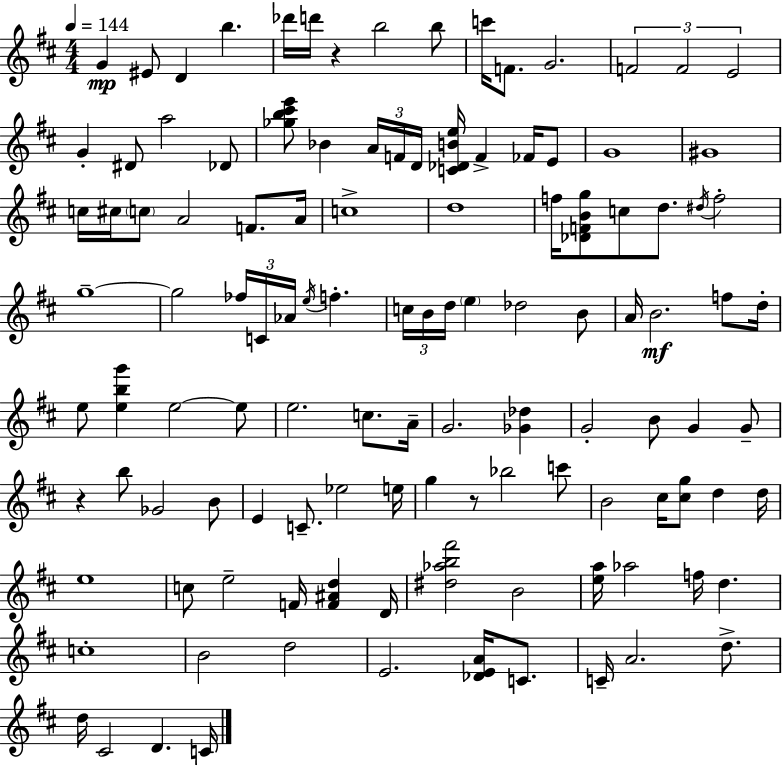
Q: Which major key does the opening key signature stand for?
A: D major